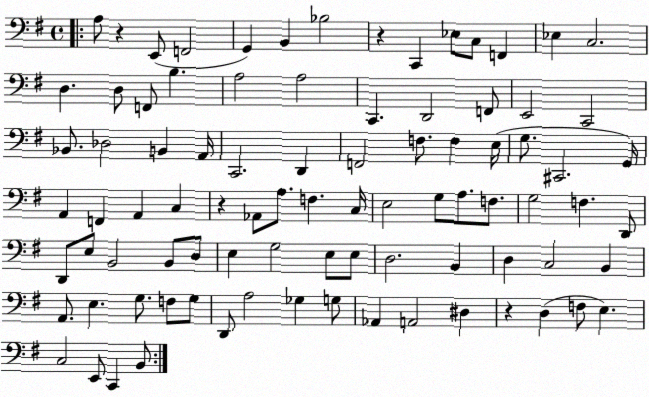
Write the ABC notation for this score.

X:1
T:
M:C
L:1/8
K:G clef=bass
|: A, z2 (E,, =F,,4 | G,,2) B,,2 _B,4 | z2 C,,2 _E, C, =F,,2 | _E,2 C,6 |
D,3 D, =F,, B,3 | A,4 A,4 | C,,3 D,,4 =F,, | E,,4 C,,4 |
_B,,3/2 _D,4 =B,,2 A,,/2 | C,,6 D,,2 | =F,,4 =F,3/2 =F,2 (E,/2 | G,3/2 ^C,,6 G,,/2) |
A,,2 =F,,2 A,,2 C,2 | z2 _A,, =A,3/2 =F,3 C,/2 | E,4 G, A,3/2 =F,3/2 | G,4 =F,3 D,, |
D,, E, B,,4 B,, D, | E,2 G,4 E, E, | D,6 B,,2 | D,2 C,4 B,,2 |
A,,3/2 E,3 G,3/2 =F, G, | D,, A,4 _G,2 =G, | _A,,2 =A,,4 ^D,2 | z2 (D,2 =F, E,3) |
C,4 E,, C,,2 B,, :|